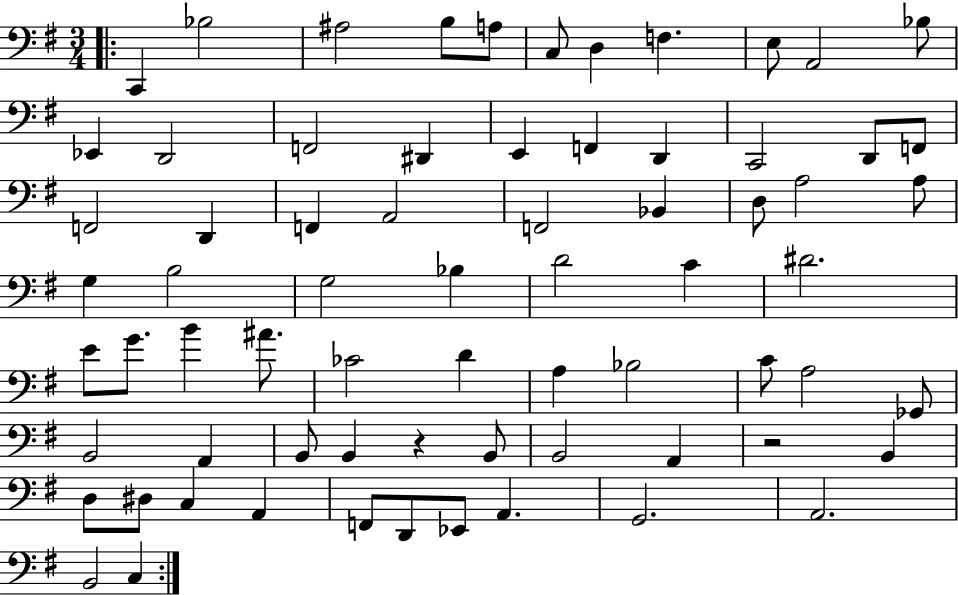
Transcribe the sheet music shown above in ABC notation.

X:1
T:
M:3/4
L:1/8
K:G clef=bass
|: C,,2 _B,4 | ^A,4 B, =A, | C, D,2 =F,3 | E, A,,4 _B, |
_E,,2 D,,4 | =F,,4 ^D,,2 | E,,2 =F,,2 D,,2 | C,,4 D,, =F,, |
=F,,4 D,,2 | =F,,2 A,,4 | =F,,4 _B,,2 | D, A,4 A, |
G,2 B,4 | G,4 _B,2 | D4 C2 | ^D6 |
E G3/2 B2 ^A3/2 | _C4 D2 | A,2 _B,4 | C A,4 _G,, |
B,,4 A,,2 | B,, B,,2 z2 B,, | B,,4 A,,2 | z4 B,,2 |
D, ^D, C,2 A,,2 | =F,, D,, _E,, A,,3 | G,,6 | A,,6 |
B,,4 C,2 :|